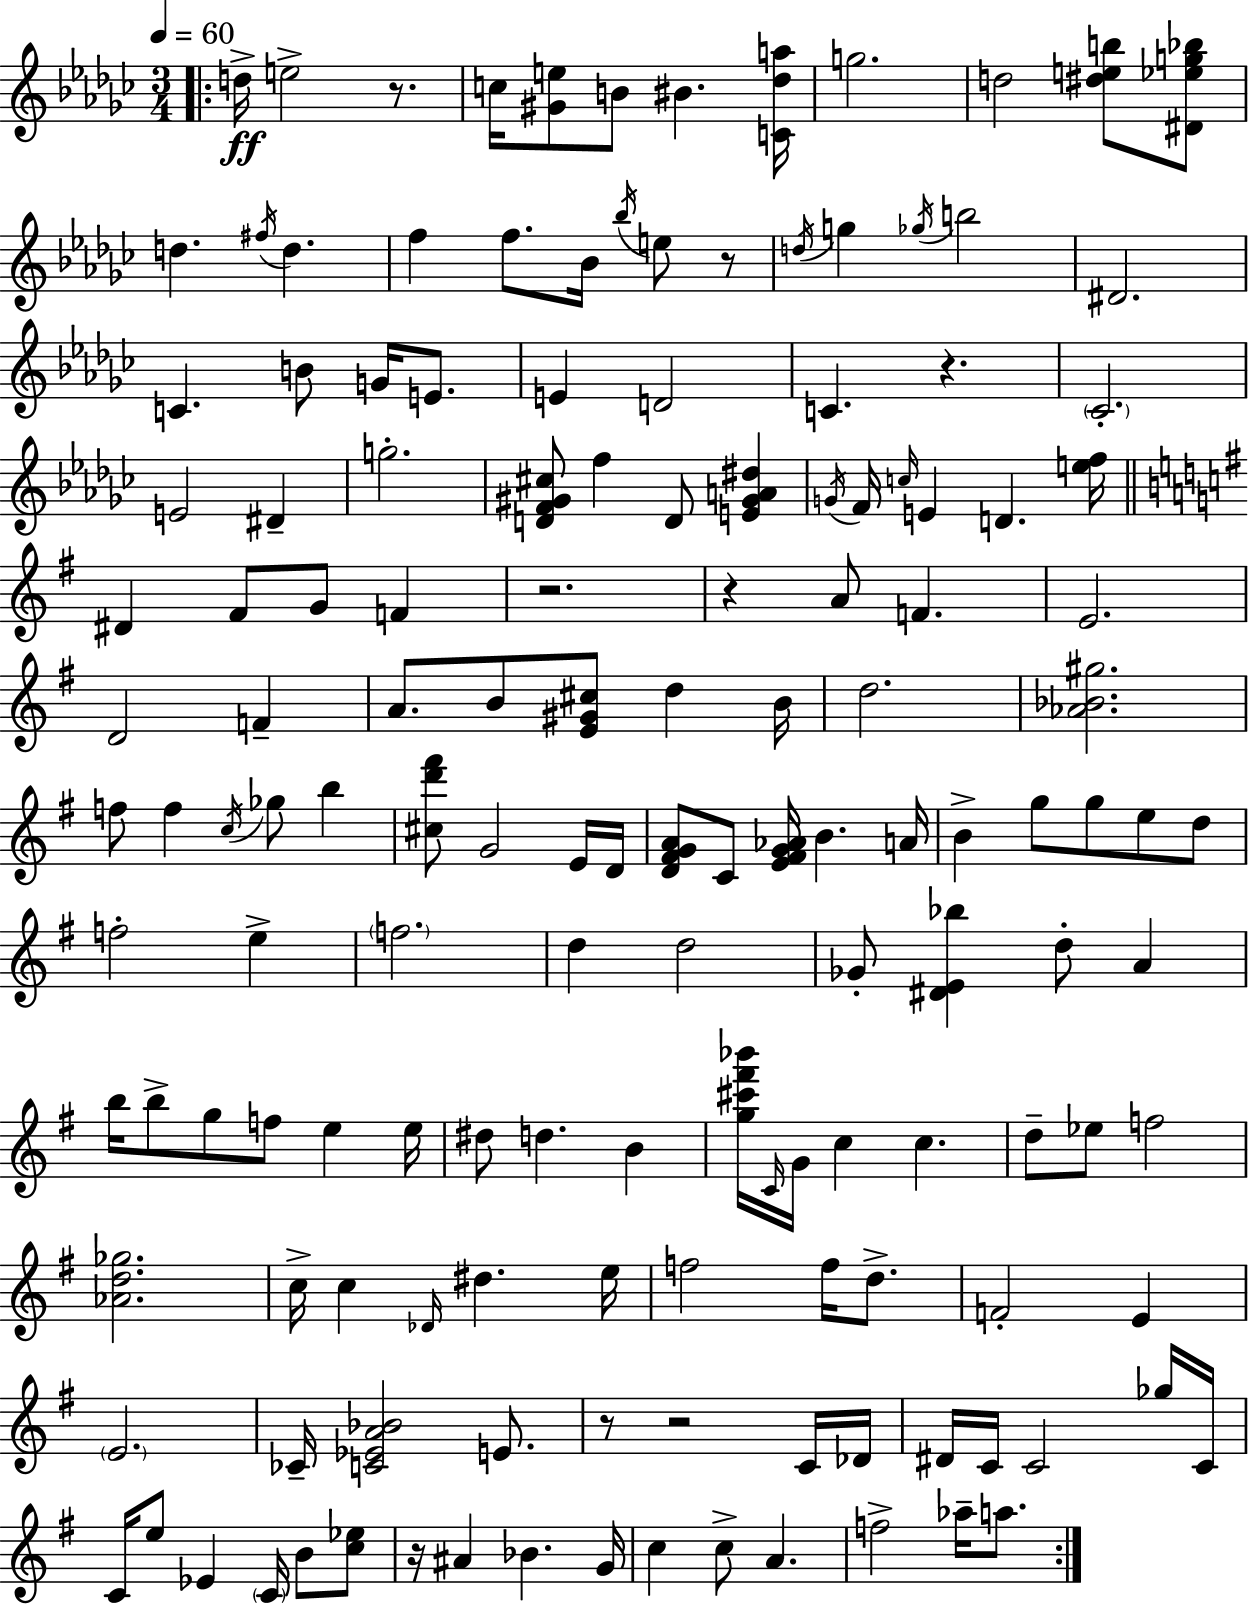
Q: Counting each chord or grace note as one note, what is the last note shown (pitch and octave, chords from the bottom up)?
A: A5